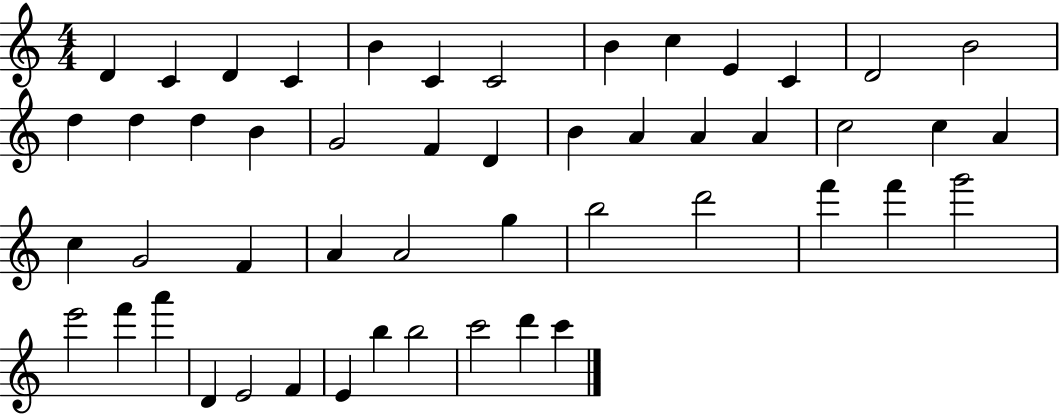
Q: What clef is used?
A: treble